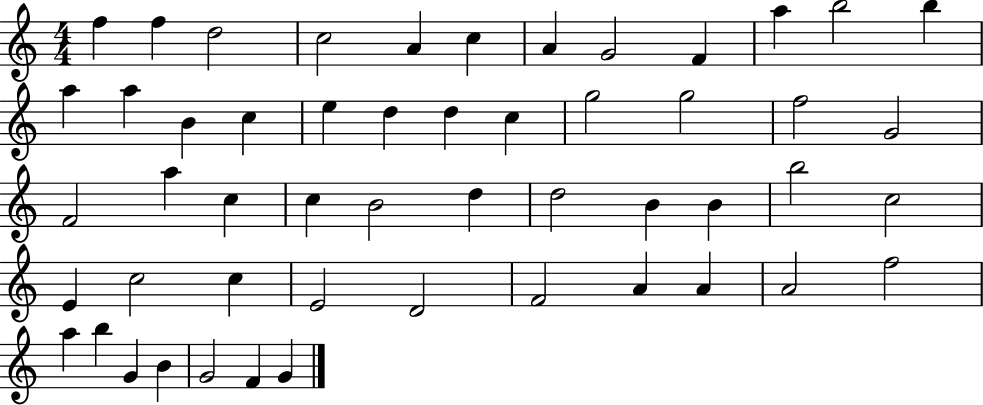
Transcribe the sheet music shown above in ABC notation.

X:1
T:
M:4/4
L:1/8
K:C
f2 f2 d4 | c4 A2 c2 | A2 G4 F2 | a2 b4 b2 |
a2 a2 B2 c2 | e2 d2 d2 c2 | g4 g4 | f4 G4 |
F4 a2 c2 | c2 B4 d2 | d4 B2 B2 | b4 c4 |
E2 c4 c2 | E4 D4 | F4 A2 A2 | A4 f4 |
a2 b2 G2 B2 | G4 F2 G2 |]